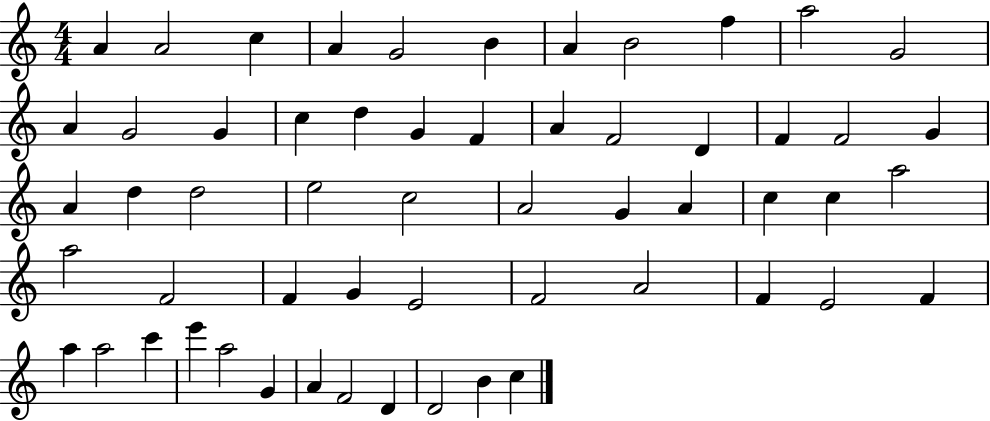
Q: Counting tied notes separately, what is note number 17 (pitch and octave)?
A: G4